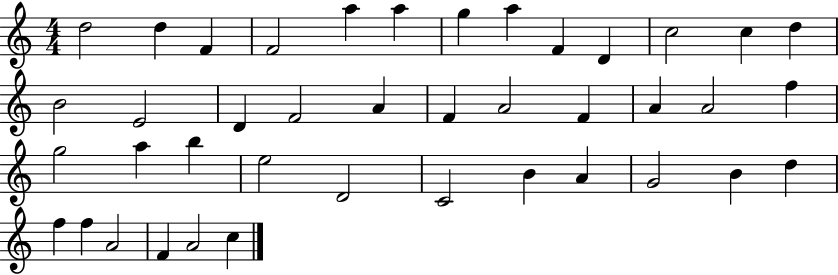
D5/h D5/q F4/q F4/h A5/q A5/q G5/q A5/q F4/q D4/q C5/h C5/q D5/q B4/h E4/h D4/q F4/h A4/q F4/q A4/h F4/q A4/q A4/h F5/q G5/h A5/q B5/q E5/h D4/h C4/h B4/q A4/q G4/h B4/q D5/q F5/q F5/q A4/h F4/q A4/h C5/q